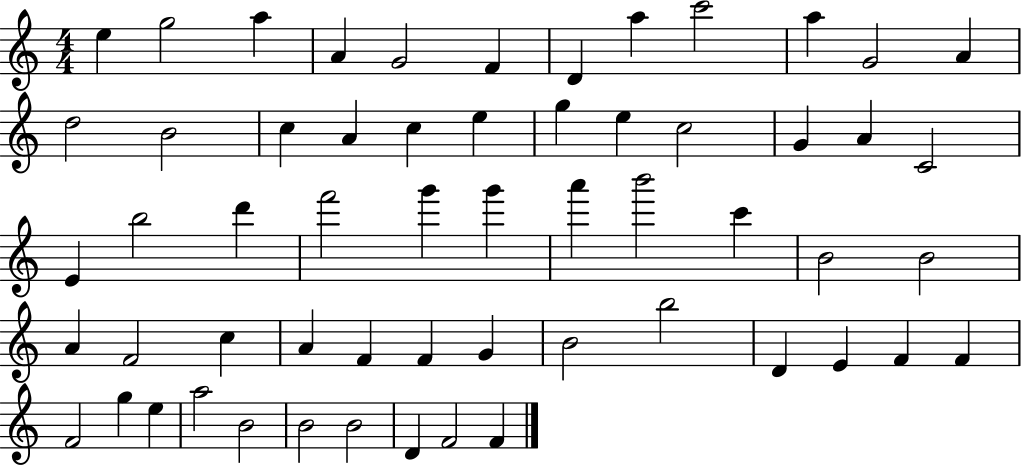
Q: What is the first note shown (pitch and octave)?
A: E5